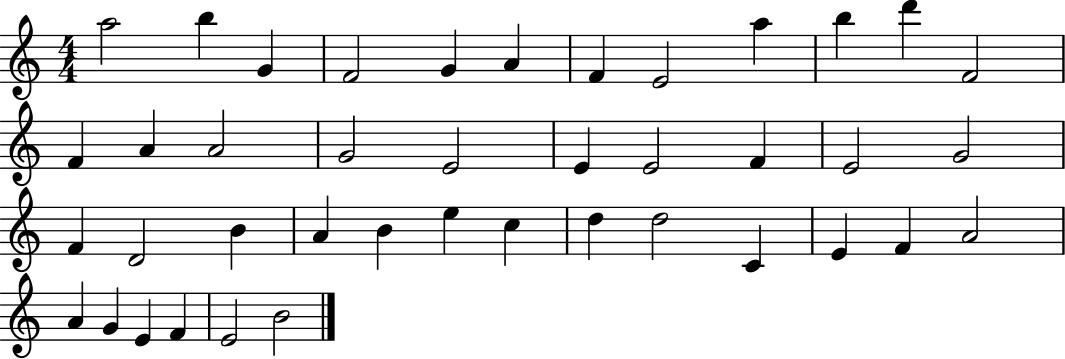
A5/h B5/q G4/q F4/h G4/q A4/q F4/q E4/h A5/q B5/q D6/q F4/h F4/q A4/q A4/h G4/h E4/h E4/q E4/h F4/q E4/h G4/h F4/q D4/h B4/q A4/q B4/q E5/q C5/q D5/q D5/h C4/q E4/q F4/q A4/h A4/q G4/q E4/q F4/q E4/h B4/h